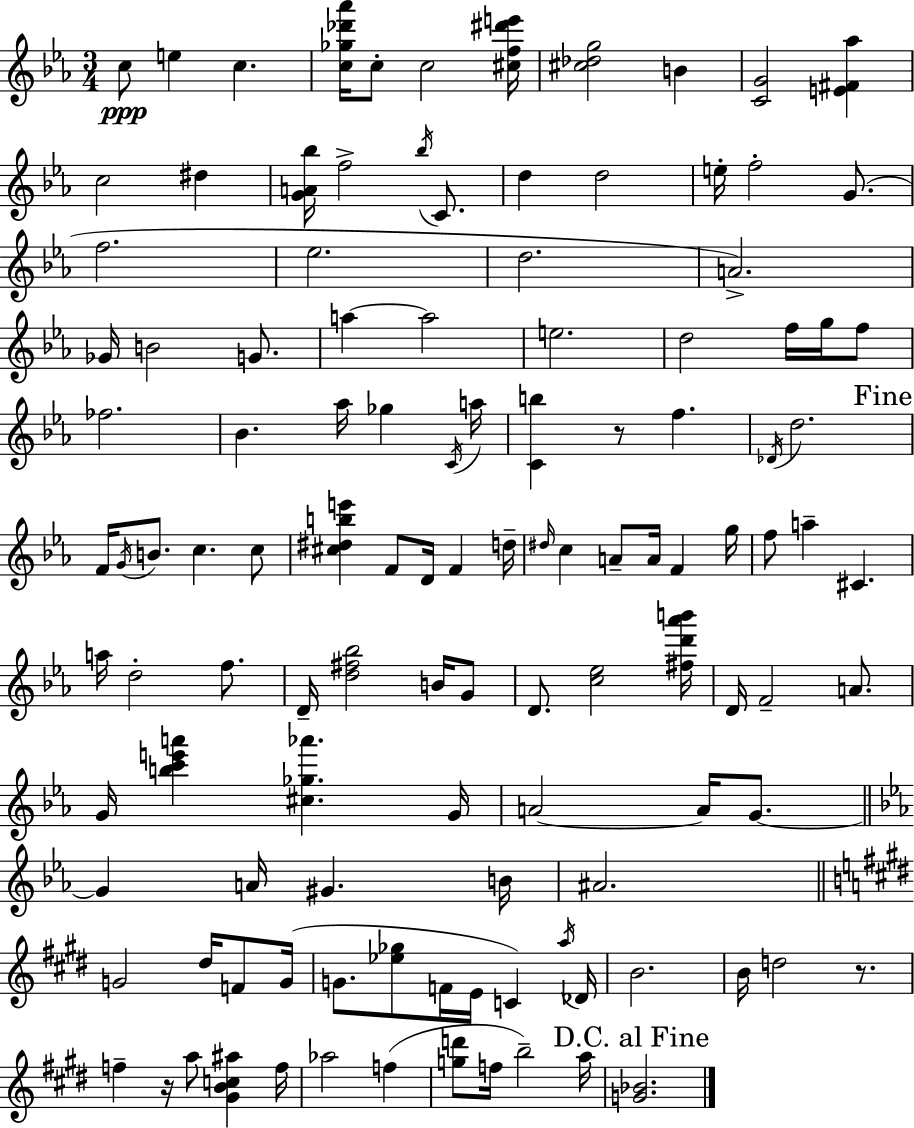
{
  \clef treble
  \numericTimeSignature
  \time 3/4
  \key c \minor
  c''8\ppp e''4 c''4. | <c'' ges'' des''' aes'''>16 c''8-. c''2 <cis'' f'' dis''' e'''>16 | <cis'' des'' g''>2 b'4 | <c' g'>2 <e' fis' aes''>4 | \break c''2 dis''4 | <g' a' bes''>16 f''2-> \acciaccatura { bes''16 } c'8. | d''4 d''2 | e''16-. f''2-. g'8.( | \break f''2. | ees''2. | d''2. | a'2.->) | \break ges'16 b'2 g'8. | a''4~ a''2 | e''2. | d''2 f''16 g''16 f''8 | \break fes''2. | bes'4. aes''16 ges''4 \acciaccatura { c'16 } a''16 | <c' b''>4 r8 f''4. | \acciaccatura { des'16 } d''2. | \break \once \override Score.RehearsalMark.break-visibility = #begin-of-line-invisible \once \override Score.RehearsalMark.self-alignment-X = #RIGHT \mark "Fine" f'16 \acciaccatura { g'16 } b'8. c''4. c''8 | <cis'' dis'' b'' e'''>4 f'8 d'16 f'4 d''16-- | \grace { dis''16 } c''4 a'8-- a'16 f'4 g''16 | f''8 a''4-- cis'4. | \break a''16 d''2-. f''8. | d'16-- <d'' fis'' bes''>2 b'16 g'8 | d'8. <c'' ees''>2 <fis'' d''' aes''' b'''>16 | d'16 f'2-- a'8. | \break g'16 <b'' c''' e''' a'''>4 <cis'' ges'' aes'''>4. g'16 | a'2~ a'16 g'8.~ | \bar "||" \break \key ees \major g'4 a'16 gis'4. b'16 | ais'2. | \bar "||" \break \key e \major g'2 dis''16 f'8 g'16( | g'8. <ees'' ges''>8 f'16 e'16 c'4) \acciaccatura { a''16 } des'16 | b'2. | b'16 d''2 r8. | \break f''4-- r16 a''8 <gis' b' c'' ais''>4 f''16 | aes''2 f''4( | <g'' d'''>8 f''16 b''2--) a''16 | <g' bes'>2. | \break \once \override Score.RehearsalMark.break-visibility = #begin-of-line-invisible \once \override Score.RehearsalMark.self-alignment-X = #RIGHT \mark "D.C. al Fine" \bar "|."
}